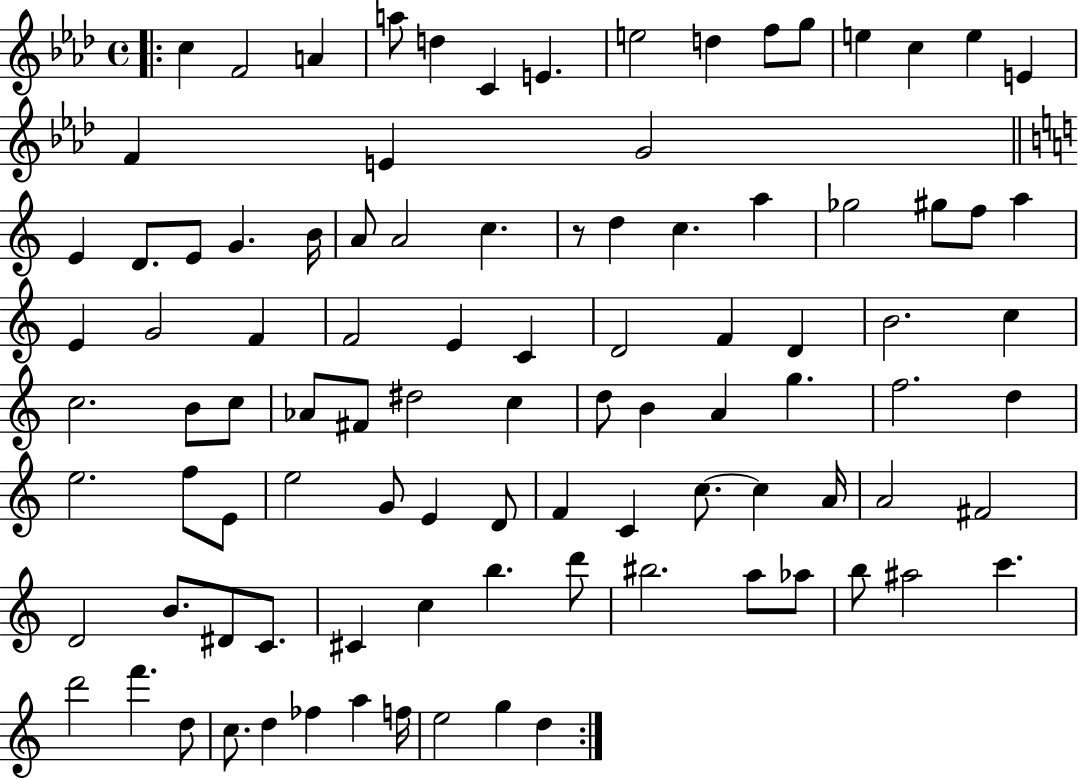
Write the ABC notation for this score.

X:1
T:
M:C
L:1/8
K:Ab
|: c2 F4 =A2 | =a =d2 C2 =E3 | =e4 =d2 f g | =e2 c2 =e2 =E2 |
F2 =E2 G4 ||
K:C
E2 D3/2 E G3 B/2 | A A4 c3 | z d2 c3 a2 | _g4 ^g f a2 |
E2 G4 F2 | F4 E2 C2 | D4 F2 D2 | B6 c2 |
c6 B c | _A ^F ^d4 c2 | d B2 A2 g3 | f6 d2 |
e6 f E | e4 G E2 D | F2 C2 c3/2- c2 A/2 | A4 ^F4 |
D4 B3/2 ^D C3/2 | ^C2 =c2 b3 d' | ^b6 a _a | b ^a4 c'3 |
d'4 f'3 d | c3/2 d2 _f2 a2 =f/2 | e4 g2 d2 :|